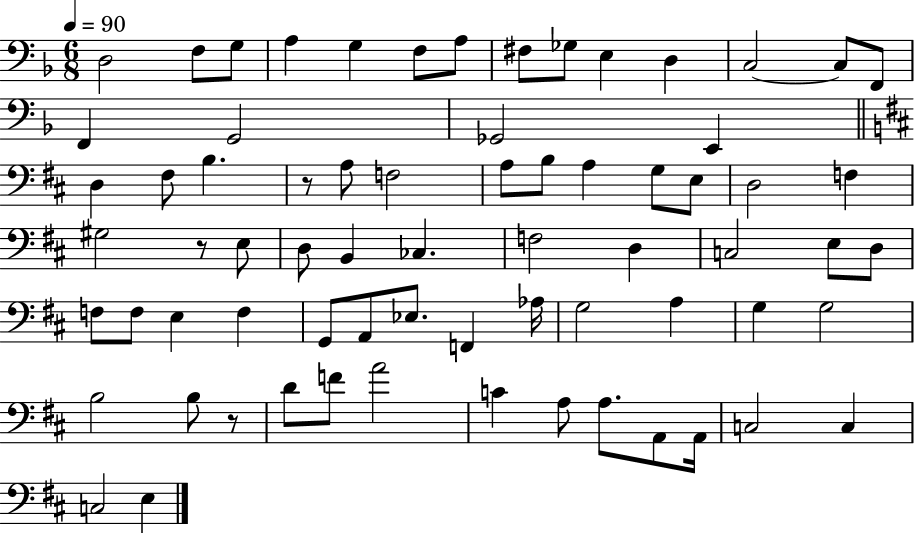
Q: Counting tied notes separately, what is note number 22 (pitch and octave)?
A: A3